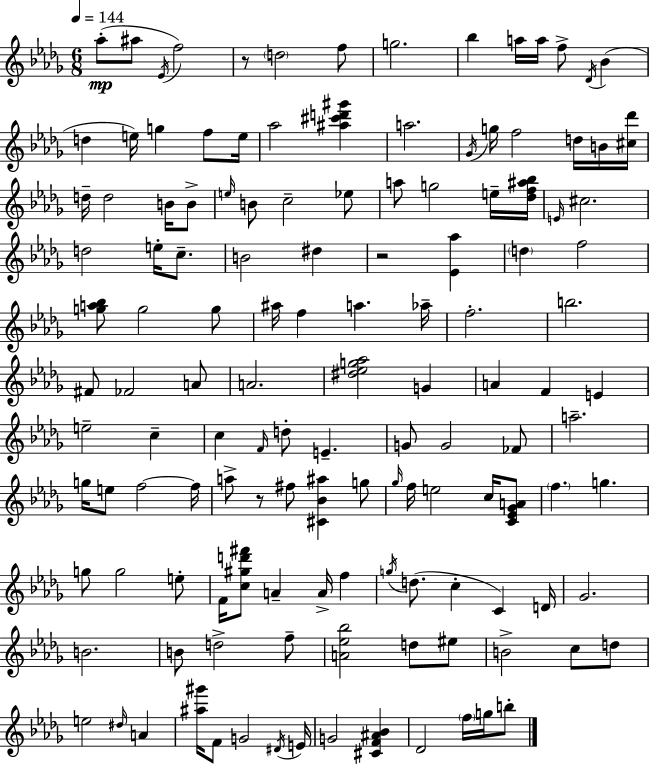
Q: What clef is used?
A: treble